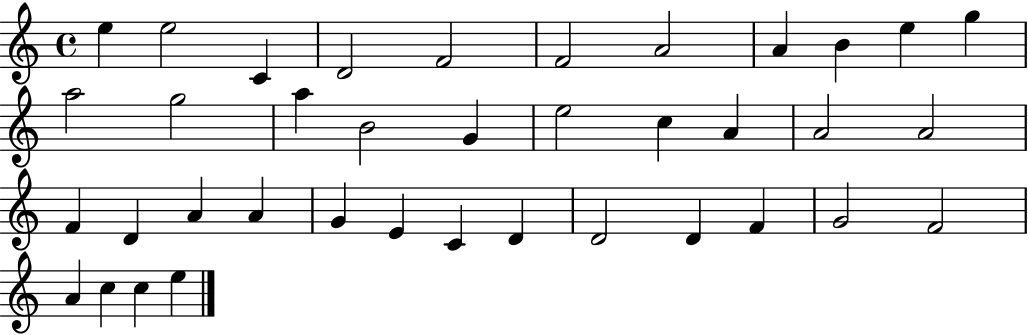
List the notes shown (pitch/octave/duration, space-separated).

E5/q E5/h C4/q D4/h F4/h F4/h A4/h A4/q B4/q E5/q G5/q A5/h G5/h A5/q B4/h G4/q E5/h C5/q A4/q A4/h A4/h F4/q D4/q A4/q A4/q G4/q E4/q C4/q D4/q D4/h D4/q F4/q G4/h F4/h A4/q C5/q C5/q E5/q